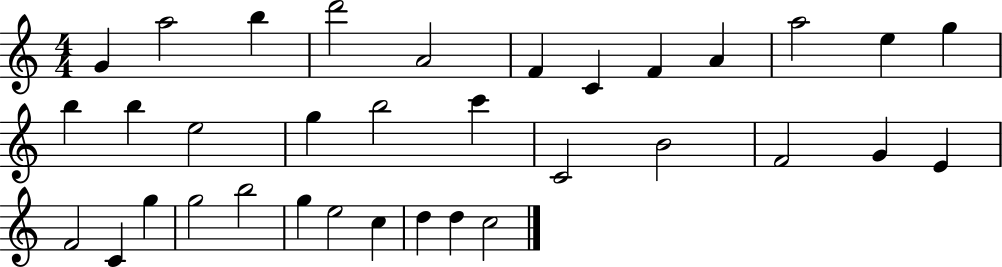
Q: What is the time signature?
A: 4/4